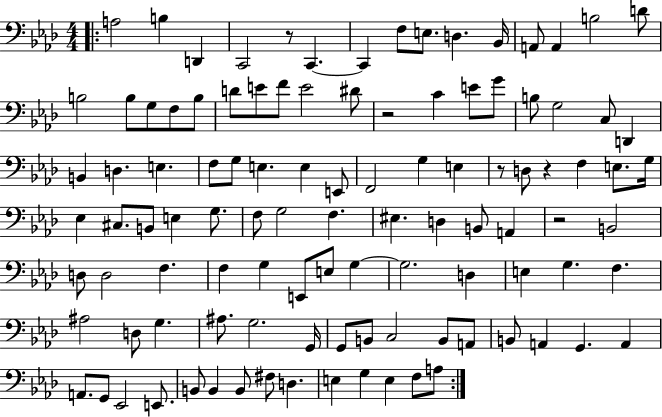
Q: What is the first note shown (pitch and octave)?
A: A3